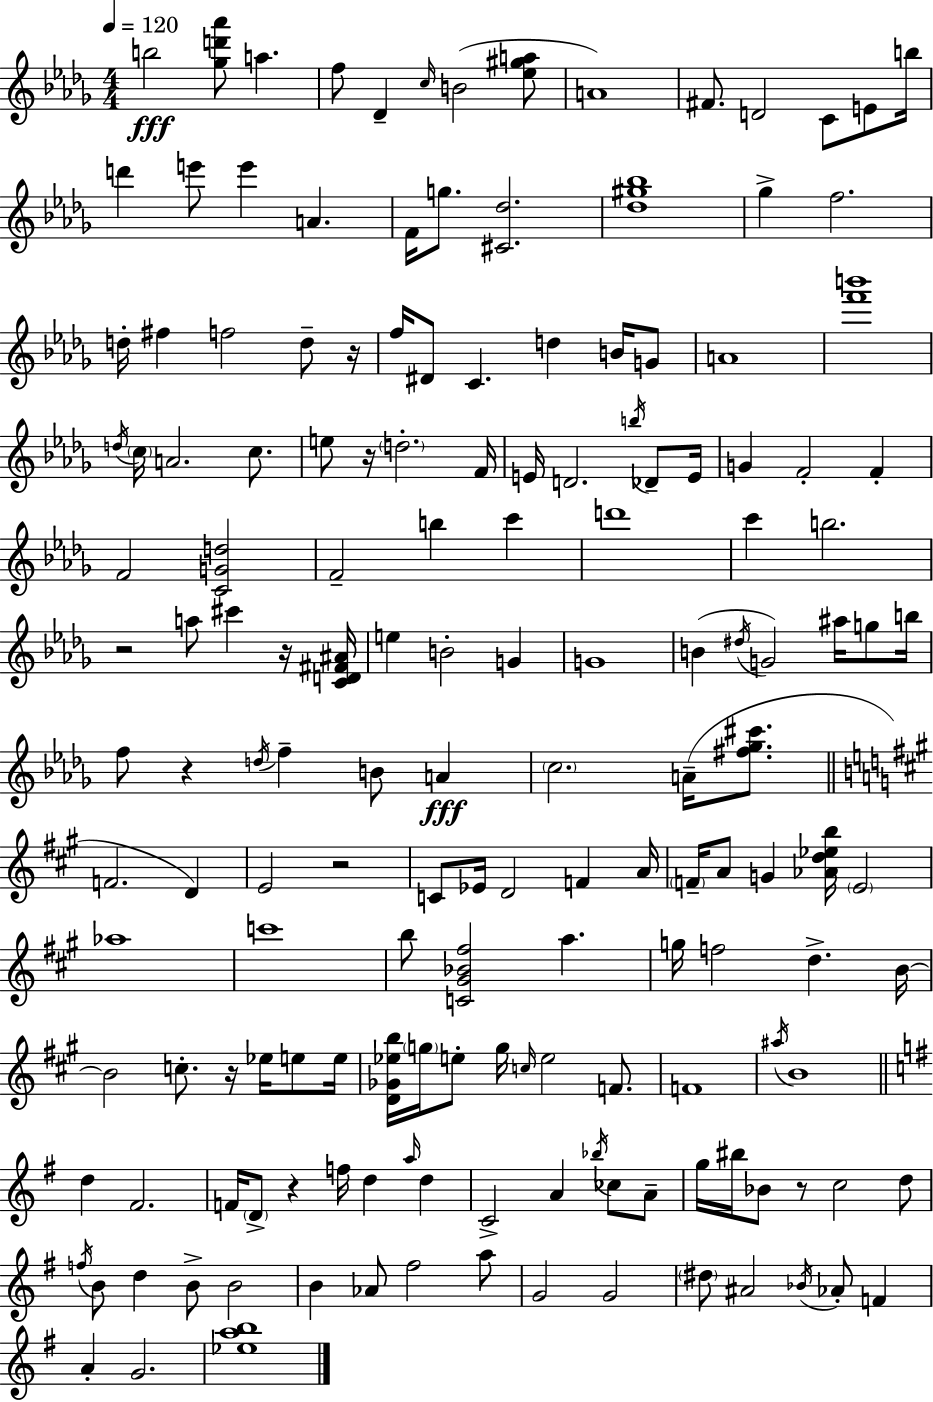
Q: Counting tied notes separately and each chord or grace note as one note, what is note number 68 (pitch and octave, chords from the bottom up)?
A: D#5